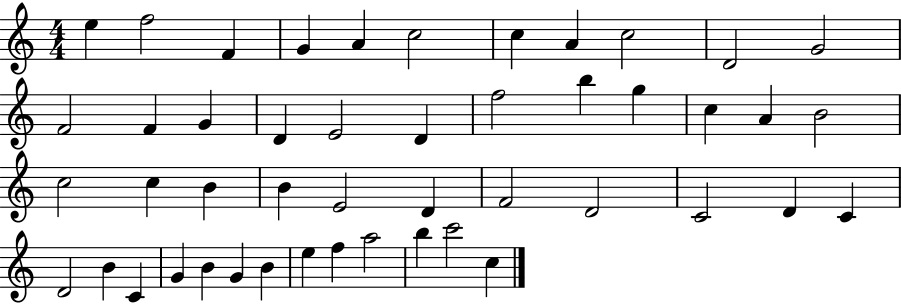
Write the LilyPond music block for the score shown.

{
  \clef treble
  \numericTimeSignature
  \time 4/4
  \key c \major
  e''4 f''2 f'4 | g'4 a'4 c''2 | c''4 a'4 c''2 | d'2 g'2 | \break f'2 f'4 g'4 | d'4 e'2 d'4 | f''2 b''4 g''4 | c''4 a'4 b'2 | \break c''2 c''4 b'4 | b'4 e'2 d'4 | f'2 d'2 | c'2 d'4 c'4 | \break d'2 b'4 c'4 | g'4 b'4 g'4 b'4 | e''4 f''4 a''2 | b''4 c'''2 c''4 | \break \bar "|."
}